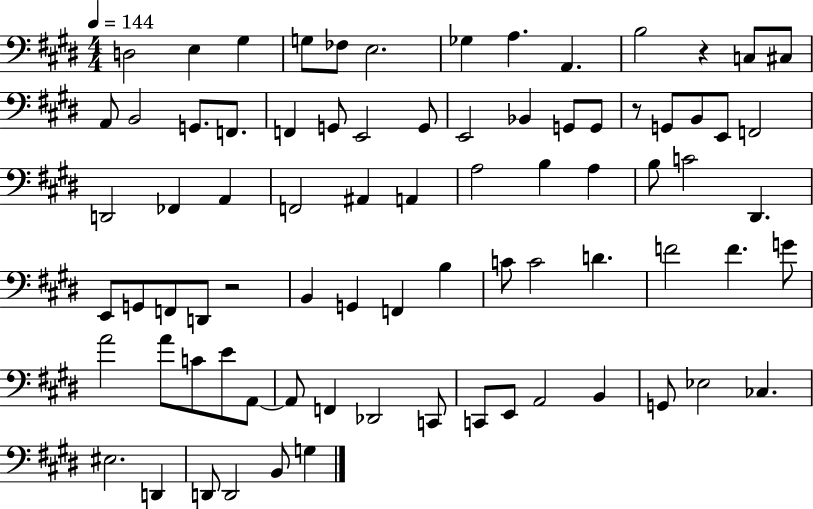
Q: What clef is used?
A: bass